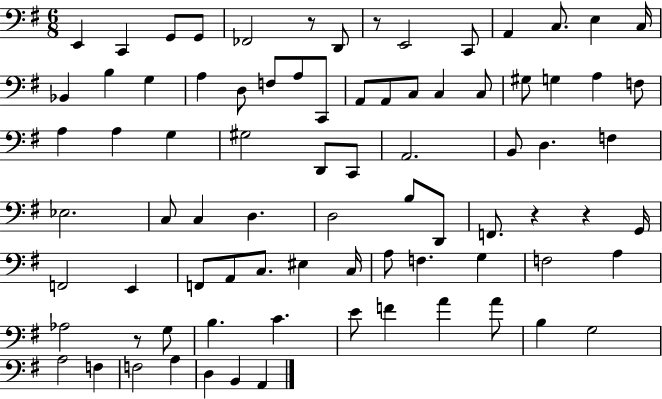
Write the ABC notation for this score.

X:1
T:
M:6/8
L:1/8
K:G clef=bass
E,,2 C,,2 G,, G,, | _F,,4 z D,, | z E,,4 C,, | A,,2 C,3/2 E,2 C,/2 |
_B,,2 =B,2 G,2 | A,2 D, =F, A, C,, | A,, A,, C, C,2 C, | ^G, =G,2 A,2 =F, |
A,2 A,2 G,2 | ^G,4 D,, C,, | A,,6 | B,, D,3 =F,2 |
_E,6 | C, C,2 D,3 | D,4 B, D,, | =F,,3/2 z2 z2 G,,/2 |
=F,,4 E,,2 | =F,, A,, C,3/2 ^E,2 C,/2 | A, =F,3 G,2 | =F,4 A,2 |
_A,4 z G, | B,3 C3 | E =F2 A2 A | B,2 G,4 |
A,4 =F,2 | =F,4 A,2 | D,2 B,,2 A,,2 |]